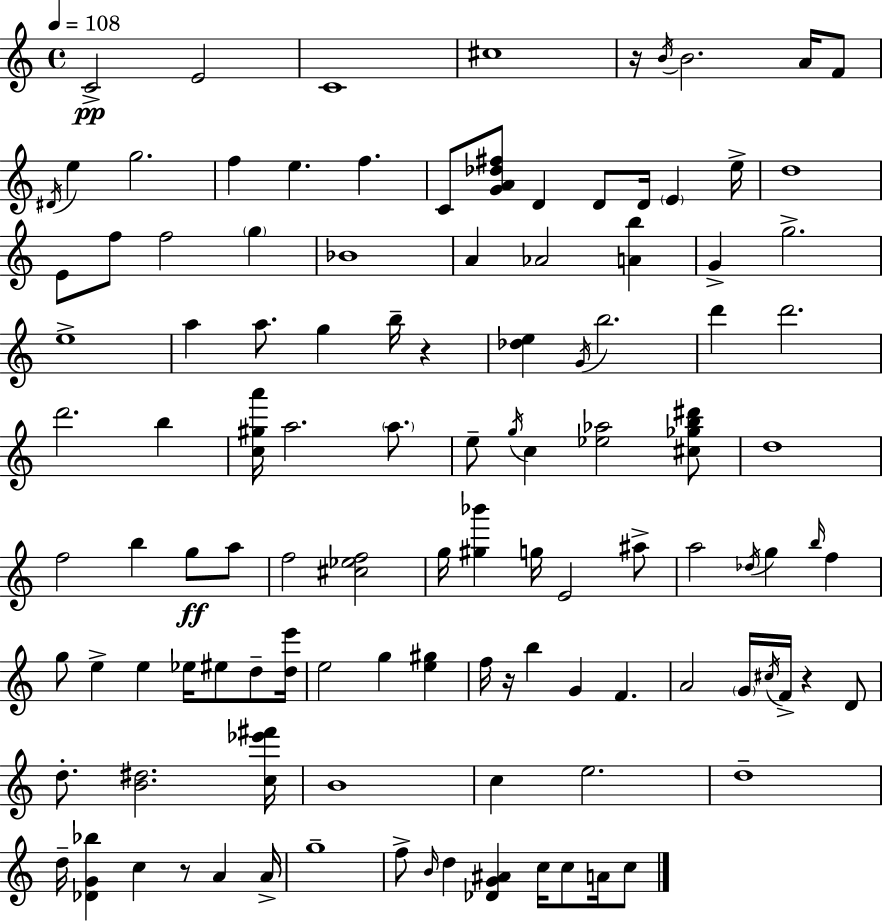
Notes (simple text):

C4/h E4/h C4/w C#5/w R/s {B4/s} B4/h. A4/s F4/e {D#4/s} E5/q G5/h. F5/q E5/q. F5/q. C4/e [G4,A4,Db5,F#5]/e D4/q D4/e D4/s E4/q E5/s D5/w E4/e F5/e F5/h G5/q Bb4/w A4/q Ab4/h [A4,B5]/q G4/q G5/h. E5/w A5/q A5/e. G5/q B5/s R/q [Db5,E5]/q {G4/s} B5/h. D6/q D6/h. D6/h. B5/q [C5,G#5,A6]/s A5/h. A5/e. E5/e {G5/s} C5/q [Eb5,Ab5]/h [C#5,Gb5,B5,D#6]/e D5/w F5/h B5/q G5/e A5/e F5/h [C#5,Eb5,F5]/h G5/s [G#5,Bb6]/q G5/s E4/h A#5/e A5/h {Db5/s} G5/q {B5/s} F5/q G5/e E5/q E5/q Eb5/s E#5/e D5/e [D5,E6]/s E5/h G5/q [E5,G#5]/q F5/s R/s B5/q G4/q F4/q. A4/h G4/s {C#5/s} F4/s R/q D4/e D5/e. [B4,D#5]/h. [C5,Eb6,F#6]/s B4/w C5/q E5/h. D5/w D5/s [Db4,G4,Bb5]/q C5/q R/e A4/q A4/s G5/w F5/e {B4/s} D5/q [Db4,G4,A#4]/q C5/s C5/e A4/s C5/e